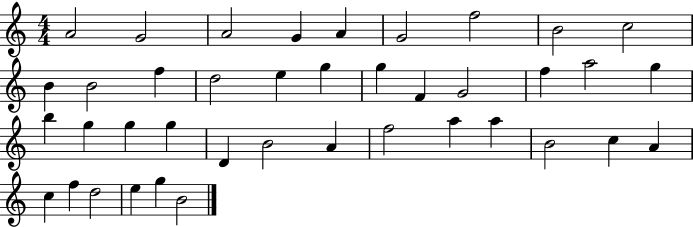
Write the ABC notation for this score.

X:1
T:
M:4/4
L:1/8
K:C
A4 G4 | A4 G2 A2 | G4 f4 | B4 c4 |
B2 B4 f2 | d4 e2 g2 | g2 F2 G4 | f2 a4 g2 |
b2 g2 g2 g2 | D2 B4 A2 | f4 a2 a2 | B4 c2 A2 |
c2 f2 d4 | e2 g2 B4 |]